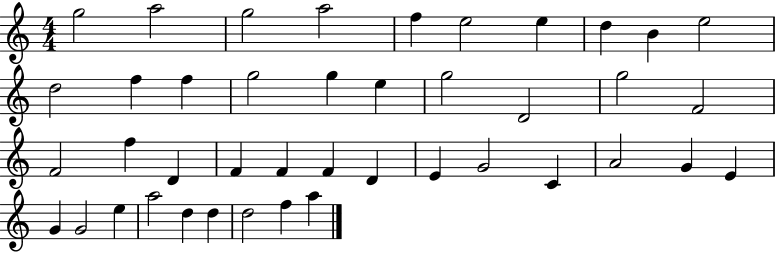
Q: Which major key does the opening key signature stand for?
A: C major